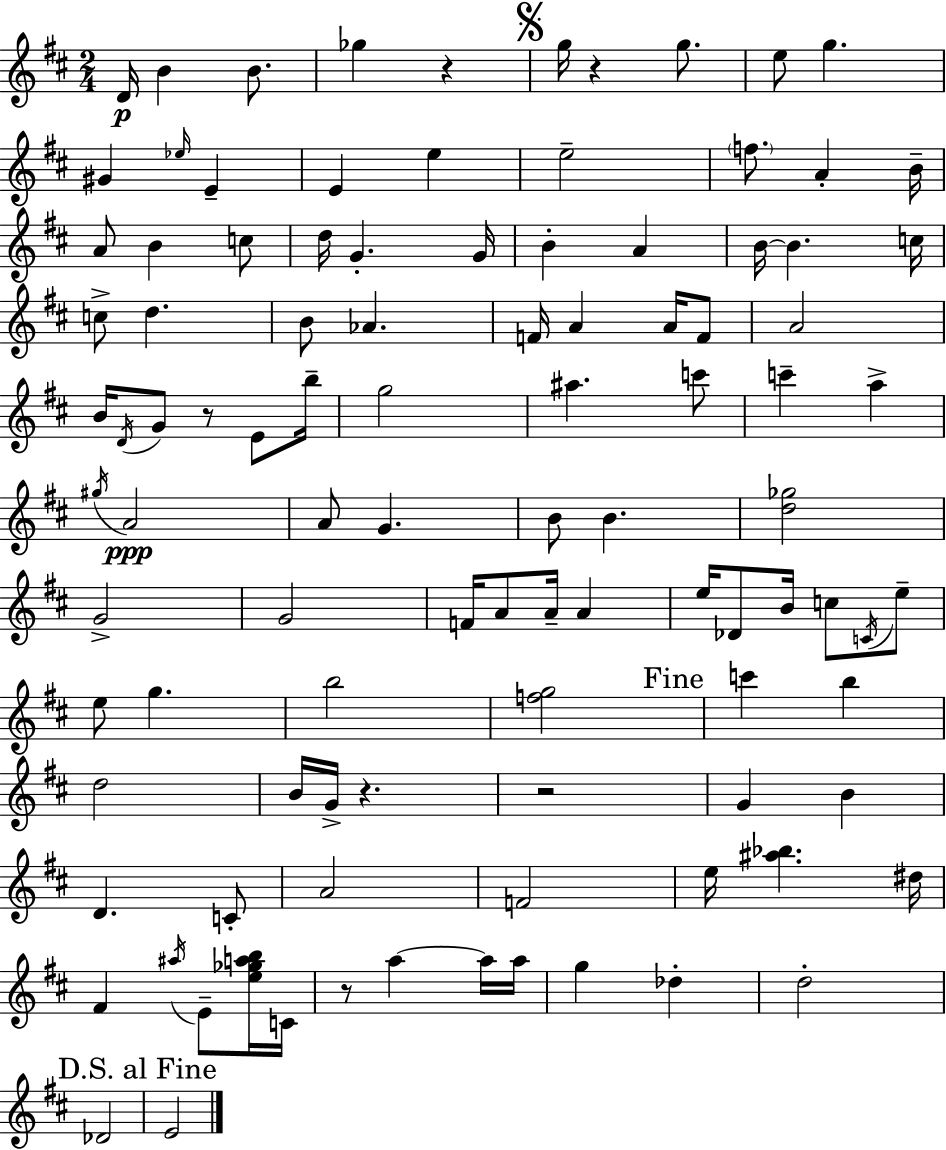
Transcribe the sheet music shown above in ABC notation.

X:1
T:
M:2/4
L:1/8
K:D
!p!D/2 B2 B3/2 | _g2 z2 !segno!| g/2 z2 g3/2 | e g3 |
^G2 {_e/2} !tenuto!=E2 | E2 e2 | !tenuto!e4 | =f3/2 .A2 !tenuto!B/2 |
A B2 =c | d/2 .G3 G/2 | .B2 A2 | B/2- B3 =c/2 |
!accent!=c d3 | B _A3 | =F/2 A2 A/2 =F | A4 |
B/2 {/D/2} G z E !tenuto!b/2 | g4 | ^a3 =c' | !tenuto!=c'2 !accent!a2 |
{/^g/2} !ppp!A4 | A G3 | B B3 | [d_g]4 |
!accent!G4 | G4 | =F/2 A !tenuto!A/2 A2 | e/2 _D B/2 =c {/=C/2} !tenuto!e |
e g3 | b4 | [=fg]4 "^Fine"| =c'2 b2 |
d4 | B/2 !accent!G/2 z3 | z4 | G2 B2 |
D3 .=C | A4 | =F4 | e/2 [^a_b]3 ^d/2 |
F2 {/^a/2} !tenuto!E [e_g=ab]/2 =C/2 | z a2- a/2 a/2 | g2 ._d2 | .d4 |
_D4 | E4 "^D.S. al Fine"|]